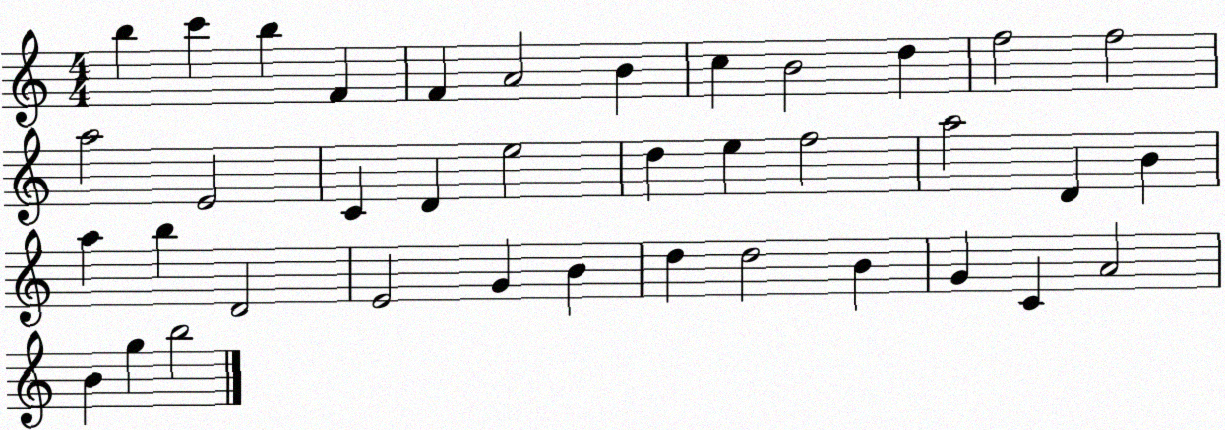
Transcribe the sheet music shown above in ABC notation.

X:1
T:
M:4/4
L:1/8
K:C
b2 c'2 b2 F2 | F2 A4 B2 | c2 B4 d2 | f4 f4 |
a4 E4 | C2 D2 e4 | d2 e2 f4 | a4 D2 B2 |
a2 b2 D4 | E4 G2 B2 | d2 d4 B2 | G2 C2 A4 |
B2 g2 b4 |]